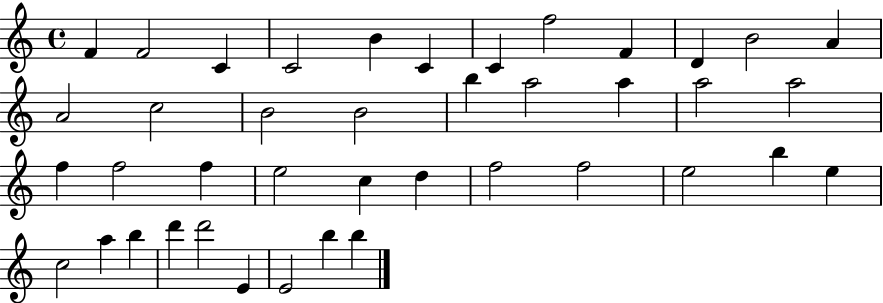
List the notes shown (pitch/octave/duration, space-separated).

F4/q F4/h C4/q C4/h B4/q C4/q C4/q F5/h F4/q D4/q B4/h A4/q A4/h C5/h B4/h B4/h B5/q A5/h A5/q A5/h A5/h F5/q F5/h F5/q E5/h C5/q D5/q F5/h F5/h E5/h B5/q E5/q C5/h A5/q B5/q D6/q D6/h E4/q E4/h B5/q B5/q